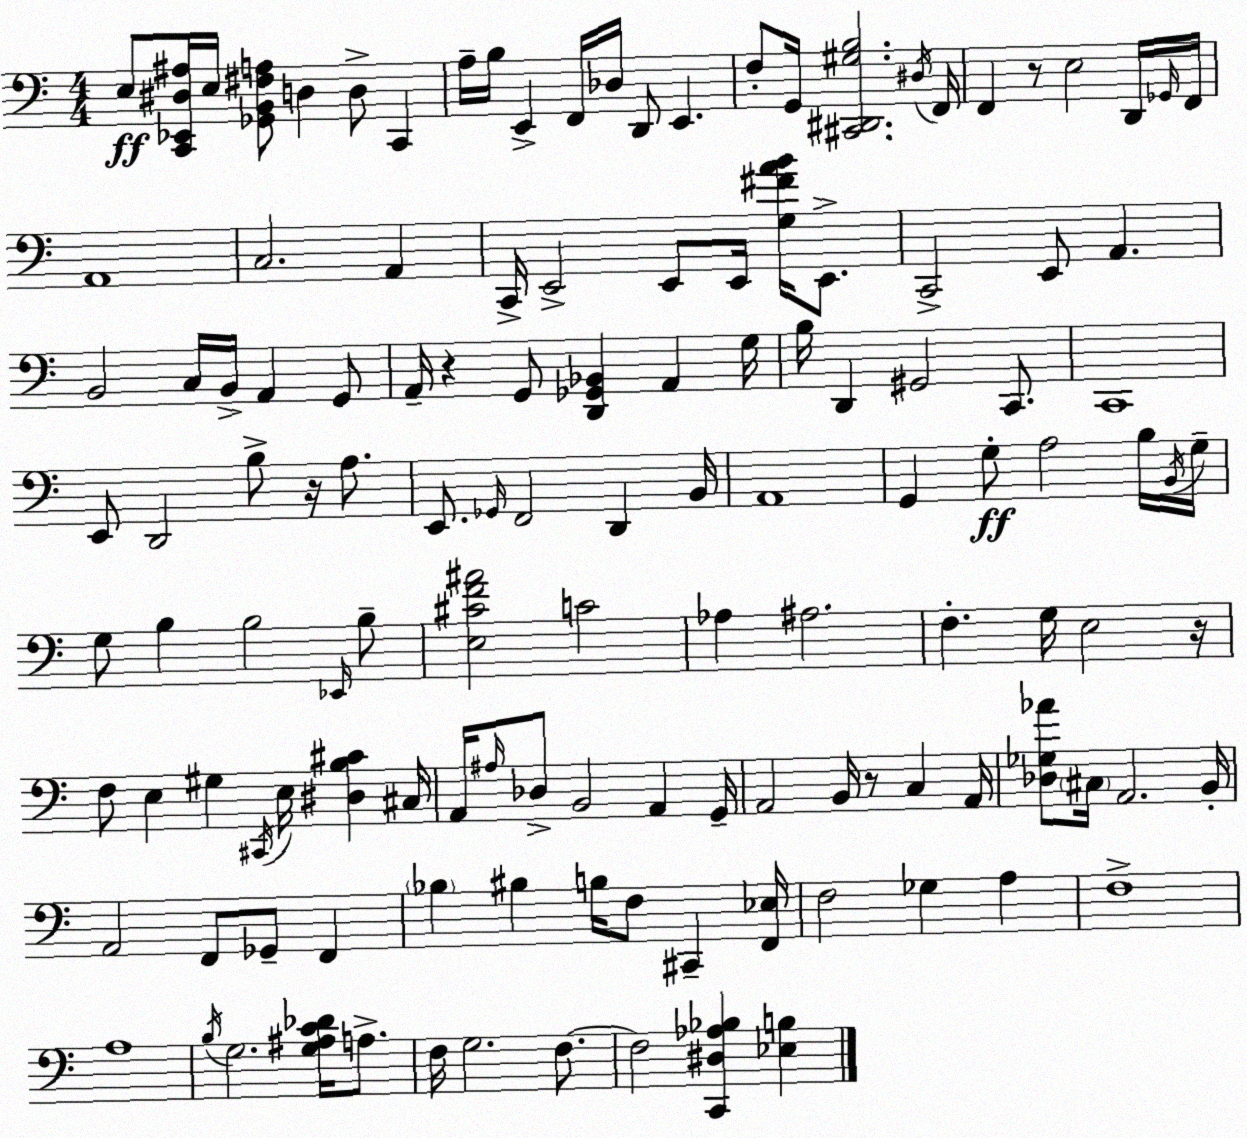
X:1
T:
M:4/4
L:1/8
K:Am clef=bass
!ff!E, [C,,_E,,^D,^A,]/2 =E,/2 [_G,,B,,^F,=A,] =D,2 !accent!=D, C,,2 | !tenuto!A,/2 B,/2 !accent!E,,2 F,,/2 _D,/2 =D,, E,,3 | .F, G,,/2 [^C,,^D,,^G,B,]6 {/^D,/2} F,,/2 | F,,2 z E,4 D,,/2 {_G,,/2} F,,/2 |
A,,8 | C,6 A,,2 | !accent!C,,/2 !accent!E,,4 E,, E,,/2 [G,^FAB]/2 !accent!E,,3/2 | !accent!C,,4 E,, A,,3 |
B,,4 C,/2 !accent!B,,/2 A,,2 G,, | !tenuto!A,,/2 z2 G,, [D,,_G,,_B,,]2 A,,2 =G,/2 | B,/2 D,,2 ^G,,4 C,,3/2 | C,,8 |
E,, D,,4 !accent!B, z/2 A,3/2 | E,,3/2 {_G,,/2} F,,4 D,,2 B,,/2 | A,,8 | G,,2 !ff!.G, A,4 B,/2 {/B,,/2} !tenuto!G,/2 |
G, B,2 B,4 {_E,,/2} !tenuto!B, | [E,^CF^A]4 =C4 | _A,2 ^A,6 | .F,3 G,/2 E,4 z/2 |
F, E,2 ^G,2 {/^C,,/2} E,/2 [^D,B,^C]2 ^C,/2 | A,,/2 {^A,/2} !accent!_D, B,,4 =A,,2 !tenuto!G,,/2 | A,,4 B,,/2 z C,2 A,,/2 | [_D,_G,_A] ^C,/2 =A,,6 .B,,/2 |
A,,4 F,, !tenuto!_G,, F,,2 | _B,2 ^B,2 =B,/2 F, !tenuto!^C,,2 [F,,_E,]/2 | F,4 _G,2 A,2 | !accent!F,8 |
A,8 | {/B,/2} G,6 [G,^A,C_D]/2 !accent!=A,3/2 | F,/2 G,6 F,3/2- | F,4 [C,,^D,_A,_B,]2 [_E,=B,]2 |]